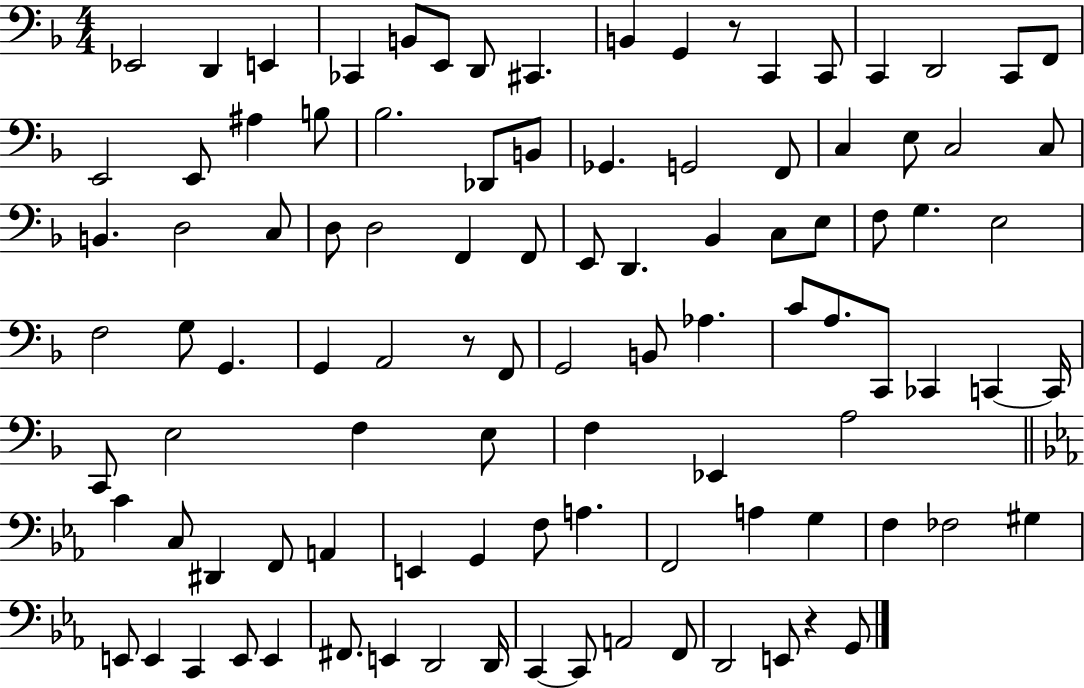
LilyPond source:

{
  \clef bass
  \numericTimeSignature
  \time 4/4
  \key f \major
  ees,2 d,4 e,4 | ces,4 b,8 e,8 d,8 cis,4. | b,4 g,4 r8 c,4 c,8 | c,4 d,2 c,8 f,8 | \break e,2 e,8 ais4 b8 | bes2. des,8 b,8 | ges,4. g,2 f,8 | c4 e8 c2 c8 | \break b,4. d2 c8 | d8 d2 f,4 f,8 | e,8 d,4. bes,4 c8 e8 | f8 g4. e2 | \break f2 g8 g,4. | g,4 a,2 r8 f,8 | g,2 b,8 aes4. | c'8 a8. c,8 ces,4 c,4~ c,16 | \break c,8 e2 f4 e8 | f4 ees,4 a2 | \bar "||" \break \key ees \major c'4 c8 dis,4 f,8 a,4 | e,4 g,4 f8 a4. | f,2 a4 g4 | f4 fes2 gis4 | \break e,8 e,4 c,4 e,8 e,4 | fis,8. e,4 d,2 d,16 | c,4~ c,8 a,2 f,8 | d,2 e,8 r4 g,8 | \break \bar "|."
}